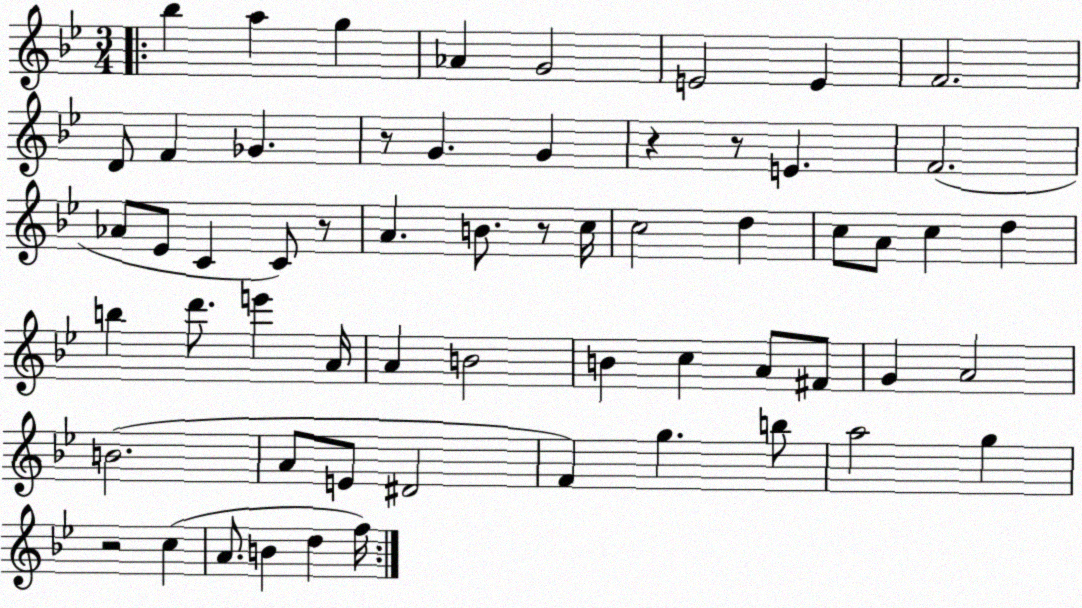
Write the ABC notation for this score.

X:1
T:
M:3/4
L:1/8
K:Bb
|: b2 a2 g2 | _A2 G4 | =E4 =E2 | F6 |
D F2 _G3 | z G3 G2 | z2 z =E3 | (F6 |
_A E C2 C) z | A3 =B3/2 z c/2 | c4 d2 | c A c2 d2 |
=b2 d'3/2 =e'2 A/2 | A2 =B4 | =B2 c2 A ^F | G2 A4 |
(=B6 | A =E ^D4 | F2) g3 =b | a4 g2 |
z4 (c2 | A3/2 =B2 d2 f/2) :|